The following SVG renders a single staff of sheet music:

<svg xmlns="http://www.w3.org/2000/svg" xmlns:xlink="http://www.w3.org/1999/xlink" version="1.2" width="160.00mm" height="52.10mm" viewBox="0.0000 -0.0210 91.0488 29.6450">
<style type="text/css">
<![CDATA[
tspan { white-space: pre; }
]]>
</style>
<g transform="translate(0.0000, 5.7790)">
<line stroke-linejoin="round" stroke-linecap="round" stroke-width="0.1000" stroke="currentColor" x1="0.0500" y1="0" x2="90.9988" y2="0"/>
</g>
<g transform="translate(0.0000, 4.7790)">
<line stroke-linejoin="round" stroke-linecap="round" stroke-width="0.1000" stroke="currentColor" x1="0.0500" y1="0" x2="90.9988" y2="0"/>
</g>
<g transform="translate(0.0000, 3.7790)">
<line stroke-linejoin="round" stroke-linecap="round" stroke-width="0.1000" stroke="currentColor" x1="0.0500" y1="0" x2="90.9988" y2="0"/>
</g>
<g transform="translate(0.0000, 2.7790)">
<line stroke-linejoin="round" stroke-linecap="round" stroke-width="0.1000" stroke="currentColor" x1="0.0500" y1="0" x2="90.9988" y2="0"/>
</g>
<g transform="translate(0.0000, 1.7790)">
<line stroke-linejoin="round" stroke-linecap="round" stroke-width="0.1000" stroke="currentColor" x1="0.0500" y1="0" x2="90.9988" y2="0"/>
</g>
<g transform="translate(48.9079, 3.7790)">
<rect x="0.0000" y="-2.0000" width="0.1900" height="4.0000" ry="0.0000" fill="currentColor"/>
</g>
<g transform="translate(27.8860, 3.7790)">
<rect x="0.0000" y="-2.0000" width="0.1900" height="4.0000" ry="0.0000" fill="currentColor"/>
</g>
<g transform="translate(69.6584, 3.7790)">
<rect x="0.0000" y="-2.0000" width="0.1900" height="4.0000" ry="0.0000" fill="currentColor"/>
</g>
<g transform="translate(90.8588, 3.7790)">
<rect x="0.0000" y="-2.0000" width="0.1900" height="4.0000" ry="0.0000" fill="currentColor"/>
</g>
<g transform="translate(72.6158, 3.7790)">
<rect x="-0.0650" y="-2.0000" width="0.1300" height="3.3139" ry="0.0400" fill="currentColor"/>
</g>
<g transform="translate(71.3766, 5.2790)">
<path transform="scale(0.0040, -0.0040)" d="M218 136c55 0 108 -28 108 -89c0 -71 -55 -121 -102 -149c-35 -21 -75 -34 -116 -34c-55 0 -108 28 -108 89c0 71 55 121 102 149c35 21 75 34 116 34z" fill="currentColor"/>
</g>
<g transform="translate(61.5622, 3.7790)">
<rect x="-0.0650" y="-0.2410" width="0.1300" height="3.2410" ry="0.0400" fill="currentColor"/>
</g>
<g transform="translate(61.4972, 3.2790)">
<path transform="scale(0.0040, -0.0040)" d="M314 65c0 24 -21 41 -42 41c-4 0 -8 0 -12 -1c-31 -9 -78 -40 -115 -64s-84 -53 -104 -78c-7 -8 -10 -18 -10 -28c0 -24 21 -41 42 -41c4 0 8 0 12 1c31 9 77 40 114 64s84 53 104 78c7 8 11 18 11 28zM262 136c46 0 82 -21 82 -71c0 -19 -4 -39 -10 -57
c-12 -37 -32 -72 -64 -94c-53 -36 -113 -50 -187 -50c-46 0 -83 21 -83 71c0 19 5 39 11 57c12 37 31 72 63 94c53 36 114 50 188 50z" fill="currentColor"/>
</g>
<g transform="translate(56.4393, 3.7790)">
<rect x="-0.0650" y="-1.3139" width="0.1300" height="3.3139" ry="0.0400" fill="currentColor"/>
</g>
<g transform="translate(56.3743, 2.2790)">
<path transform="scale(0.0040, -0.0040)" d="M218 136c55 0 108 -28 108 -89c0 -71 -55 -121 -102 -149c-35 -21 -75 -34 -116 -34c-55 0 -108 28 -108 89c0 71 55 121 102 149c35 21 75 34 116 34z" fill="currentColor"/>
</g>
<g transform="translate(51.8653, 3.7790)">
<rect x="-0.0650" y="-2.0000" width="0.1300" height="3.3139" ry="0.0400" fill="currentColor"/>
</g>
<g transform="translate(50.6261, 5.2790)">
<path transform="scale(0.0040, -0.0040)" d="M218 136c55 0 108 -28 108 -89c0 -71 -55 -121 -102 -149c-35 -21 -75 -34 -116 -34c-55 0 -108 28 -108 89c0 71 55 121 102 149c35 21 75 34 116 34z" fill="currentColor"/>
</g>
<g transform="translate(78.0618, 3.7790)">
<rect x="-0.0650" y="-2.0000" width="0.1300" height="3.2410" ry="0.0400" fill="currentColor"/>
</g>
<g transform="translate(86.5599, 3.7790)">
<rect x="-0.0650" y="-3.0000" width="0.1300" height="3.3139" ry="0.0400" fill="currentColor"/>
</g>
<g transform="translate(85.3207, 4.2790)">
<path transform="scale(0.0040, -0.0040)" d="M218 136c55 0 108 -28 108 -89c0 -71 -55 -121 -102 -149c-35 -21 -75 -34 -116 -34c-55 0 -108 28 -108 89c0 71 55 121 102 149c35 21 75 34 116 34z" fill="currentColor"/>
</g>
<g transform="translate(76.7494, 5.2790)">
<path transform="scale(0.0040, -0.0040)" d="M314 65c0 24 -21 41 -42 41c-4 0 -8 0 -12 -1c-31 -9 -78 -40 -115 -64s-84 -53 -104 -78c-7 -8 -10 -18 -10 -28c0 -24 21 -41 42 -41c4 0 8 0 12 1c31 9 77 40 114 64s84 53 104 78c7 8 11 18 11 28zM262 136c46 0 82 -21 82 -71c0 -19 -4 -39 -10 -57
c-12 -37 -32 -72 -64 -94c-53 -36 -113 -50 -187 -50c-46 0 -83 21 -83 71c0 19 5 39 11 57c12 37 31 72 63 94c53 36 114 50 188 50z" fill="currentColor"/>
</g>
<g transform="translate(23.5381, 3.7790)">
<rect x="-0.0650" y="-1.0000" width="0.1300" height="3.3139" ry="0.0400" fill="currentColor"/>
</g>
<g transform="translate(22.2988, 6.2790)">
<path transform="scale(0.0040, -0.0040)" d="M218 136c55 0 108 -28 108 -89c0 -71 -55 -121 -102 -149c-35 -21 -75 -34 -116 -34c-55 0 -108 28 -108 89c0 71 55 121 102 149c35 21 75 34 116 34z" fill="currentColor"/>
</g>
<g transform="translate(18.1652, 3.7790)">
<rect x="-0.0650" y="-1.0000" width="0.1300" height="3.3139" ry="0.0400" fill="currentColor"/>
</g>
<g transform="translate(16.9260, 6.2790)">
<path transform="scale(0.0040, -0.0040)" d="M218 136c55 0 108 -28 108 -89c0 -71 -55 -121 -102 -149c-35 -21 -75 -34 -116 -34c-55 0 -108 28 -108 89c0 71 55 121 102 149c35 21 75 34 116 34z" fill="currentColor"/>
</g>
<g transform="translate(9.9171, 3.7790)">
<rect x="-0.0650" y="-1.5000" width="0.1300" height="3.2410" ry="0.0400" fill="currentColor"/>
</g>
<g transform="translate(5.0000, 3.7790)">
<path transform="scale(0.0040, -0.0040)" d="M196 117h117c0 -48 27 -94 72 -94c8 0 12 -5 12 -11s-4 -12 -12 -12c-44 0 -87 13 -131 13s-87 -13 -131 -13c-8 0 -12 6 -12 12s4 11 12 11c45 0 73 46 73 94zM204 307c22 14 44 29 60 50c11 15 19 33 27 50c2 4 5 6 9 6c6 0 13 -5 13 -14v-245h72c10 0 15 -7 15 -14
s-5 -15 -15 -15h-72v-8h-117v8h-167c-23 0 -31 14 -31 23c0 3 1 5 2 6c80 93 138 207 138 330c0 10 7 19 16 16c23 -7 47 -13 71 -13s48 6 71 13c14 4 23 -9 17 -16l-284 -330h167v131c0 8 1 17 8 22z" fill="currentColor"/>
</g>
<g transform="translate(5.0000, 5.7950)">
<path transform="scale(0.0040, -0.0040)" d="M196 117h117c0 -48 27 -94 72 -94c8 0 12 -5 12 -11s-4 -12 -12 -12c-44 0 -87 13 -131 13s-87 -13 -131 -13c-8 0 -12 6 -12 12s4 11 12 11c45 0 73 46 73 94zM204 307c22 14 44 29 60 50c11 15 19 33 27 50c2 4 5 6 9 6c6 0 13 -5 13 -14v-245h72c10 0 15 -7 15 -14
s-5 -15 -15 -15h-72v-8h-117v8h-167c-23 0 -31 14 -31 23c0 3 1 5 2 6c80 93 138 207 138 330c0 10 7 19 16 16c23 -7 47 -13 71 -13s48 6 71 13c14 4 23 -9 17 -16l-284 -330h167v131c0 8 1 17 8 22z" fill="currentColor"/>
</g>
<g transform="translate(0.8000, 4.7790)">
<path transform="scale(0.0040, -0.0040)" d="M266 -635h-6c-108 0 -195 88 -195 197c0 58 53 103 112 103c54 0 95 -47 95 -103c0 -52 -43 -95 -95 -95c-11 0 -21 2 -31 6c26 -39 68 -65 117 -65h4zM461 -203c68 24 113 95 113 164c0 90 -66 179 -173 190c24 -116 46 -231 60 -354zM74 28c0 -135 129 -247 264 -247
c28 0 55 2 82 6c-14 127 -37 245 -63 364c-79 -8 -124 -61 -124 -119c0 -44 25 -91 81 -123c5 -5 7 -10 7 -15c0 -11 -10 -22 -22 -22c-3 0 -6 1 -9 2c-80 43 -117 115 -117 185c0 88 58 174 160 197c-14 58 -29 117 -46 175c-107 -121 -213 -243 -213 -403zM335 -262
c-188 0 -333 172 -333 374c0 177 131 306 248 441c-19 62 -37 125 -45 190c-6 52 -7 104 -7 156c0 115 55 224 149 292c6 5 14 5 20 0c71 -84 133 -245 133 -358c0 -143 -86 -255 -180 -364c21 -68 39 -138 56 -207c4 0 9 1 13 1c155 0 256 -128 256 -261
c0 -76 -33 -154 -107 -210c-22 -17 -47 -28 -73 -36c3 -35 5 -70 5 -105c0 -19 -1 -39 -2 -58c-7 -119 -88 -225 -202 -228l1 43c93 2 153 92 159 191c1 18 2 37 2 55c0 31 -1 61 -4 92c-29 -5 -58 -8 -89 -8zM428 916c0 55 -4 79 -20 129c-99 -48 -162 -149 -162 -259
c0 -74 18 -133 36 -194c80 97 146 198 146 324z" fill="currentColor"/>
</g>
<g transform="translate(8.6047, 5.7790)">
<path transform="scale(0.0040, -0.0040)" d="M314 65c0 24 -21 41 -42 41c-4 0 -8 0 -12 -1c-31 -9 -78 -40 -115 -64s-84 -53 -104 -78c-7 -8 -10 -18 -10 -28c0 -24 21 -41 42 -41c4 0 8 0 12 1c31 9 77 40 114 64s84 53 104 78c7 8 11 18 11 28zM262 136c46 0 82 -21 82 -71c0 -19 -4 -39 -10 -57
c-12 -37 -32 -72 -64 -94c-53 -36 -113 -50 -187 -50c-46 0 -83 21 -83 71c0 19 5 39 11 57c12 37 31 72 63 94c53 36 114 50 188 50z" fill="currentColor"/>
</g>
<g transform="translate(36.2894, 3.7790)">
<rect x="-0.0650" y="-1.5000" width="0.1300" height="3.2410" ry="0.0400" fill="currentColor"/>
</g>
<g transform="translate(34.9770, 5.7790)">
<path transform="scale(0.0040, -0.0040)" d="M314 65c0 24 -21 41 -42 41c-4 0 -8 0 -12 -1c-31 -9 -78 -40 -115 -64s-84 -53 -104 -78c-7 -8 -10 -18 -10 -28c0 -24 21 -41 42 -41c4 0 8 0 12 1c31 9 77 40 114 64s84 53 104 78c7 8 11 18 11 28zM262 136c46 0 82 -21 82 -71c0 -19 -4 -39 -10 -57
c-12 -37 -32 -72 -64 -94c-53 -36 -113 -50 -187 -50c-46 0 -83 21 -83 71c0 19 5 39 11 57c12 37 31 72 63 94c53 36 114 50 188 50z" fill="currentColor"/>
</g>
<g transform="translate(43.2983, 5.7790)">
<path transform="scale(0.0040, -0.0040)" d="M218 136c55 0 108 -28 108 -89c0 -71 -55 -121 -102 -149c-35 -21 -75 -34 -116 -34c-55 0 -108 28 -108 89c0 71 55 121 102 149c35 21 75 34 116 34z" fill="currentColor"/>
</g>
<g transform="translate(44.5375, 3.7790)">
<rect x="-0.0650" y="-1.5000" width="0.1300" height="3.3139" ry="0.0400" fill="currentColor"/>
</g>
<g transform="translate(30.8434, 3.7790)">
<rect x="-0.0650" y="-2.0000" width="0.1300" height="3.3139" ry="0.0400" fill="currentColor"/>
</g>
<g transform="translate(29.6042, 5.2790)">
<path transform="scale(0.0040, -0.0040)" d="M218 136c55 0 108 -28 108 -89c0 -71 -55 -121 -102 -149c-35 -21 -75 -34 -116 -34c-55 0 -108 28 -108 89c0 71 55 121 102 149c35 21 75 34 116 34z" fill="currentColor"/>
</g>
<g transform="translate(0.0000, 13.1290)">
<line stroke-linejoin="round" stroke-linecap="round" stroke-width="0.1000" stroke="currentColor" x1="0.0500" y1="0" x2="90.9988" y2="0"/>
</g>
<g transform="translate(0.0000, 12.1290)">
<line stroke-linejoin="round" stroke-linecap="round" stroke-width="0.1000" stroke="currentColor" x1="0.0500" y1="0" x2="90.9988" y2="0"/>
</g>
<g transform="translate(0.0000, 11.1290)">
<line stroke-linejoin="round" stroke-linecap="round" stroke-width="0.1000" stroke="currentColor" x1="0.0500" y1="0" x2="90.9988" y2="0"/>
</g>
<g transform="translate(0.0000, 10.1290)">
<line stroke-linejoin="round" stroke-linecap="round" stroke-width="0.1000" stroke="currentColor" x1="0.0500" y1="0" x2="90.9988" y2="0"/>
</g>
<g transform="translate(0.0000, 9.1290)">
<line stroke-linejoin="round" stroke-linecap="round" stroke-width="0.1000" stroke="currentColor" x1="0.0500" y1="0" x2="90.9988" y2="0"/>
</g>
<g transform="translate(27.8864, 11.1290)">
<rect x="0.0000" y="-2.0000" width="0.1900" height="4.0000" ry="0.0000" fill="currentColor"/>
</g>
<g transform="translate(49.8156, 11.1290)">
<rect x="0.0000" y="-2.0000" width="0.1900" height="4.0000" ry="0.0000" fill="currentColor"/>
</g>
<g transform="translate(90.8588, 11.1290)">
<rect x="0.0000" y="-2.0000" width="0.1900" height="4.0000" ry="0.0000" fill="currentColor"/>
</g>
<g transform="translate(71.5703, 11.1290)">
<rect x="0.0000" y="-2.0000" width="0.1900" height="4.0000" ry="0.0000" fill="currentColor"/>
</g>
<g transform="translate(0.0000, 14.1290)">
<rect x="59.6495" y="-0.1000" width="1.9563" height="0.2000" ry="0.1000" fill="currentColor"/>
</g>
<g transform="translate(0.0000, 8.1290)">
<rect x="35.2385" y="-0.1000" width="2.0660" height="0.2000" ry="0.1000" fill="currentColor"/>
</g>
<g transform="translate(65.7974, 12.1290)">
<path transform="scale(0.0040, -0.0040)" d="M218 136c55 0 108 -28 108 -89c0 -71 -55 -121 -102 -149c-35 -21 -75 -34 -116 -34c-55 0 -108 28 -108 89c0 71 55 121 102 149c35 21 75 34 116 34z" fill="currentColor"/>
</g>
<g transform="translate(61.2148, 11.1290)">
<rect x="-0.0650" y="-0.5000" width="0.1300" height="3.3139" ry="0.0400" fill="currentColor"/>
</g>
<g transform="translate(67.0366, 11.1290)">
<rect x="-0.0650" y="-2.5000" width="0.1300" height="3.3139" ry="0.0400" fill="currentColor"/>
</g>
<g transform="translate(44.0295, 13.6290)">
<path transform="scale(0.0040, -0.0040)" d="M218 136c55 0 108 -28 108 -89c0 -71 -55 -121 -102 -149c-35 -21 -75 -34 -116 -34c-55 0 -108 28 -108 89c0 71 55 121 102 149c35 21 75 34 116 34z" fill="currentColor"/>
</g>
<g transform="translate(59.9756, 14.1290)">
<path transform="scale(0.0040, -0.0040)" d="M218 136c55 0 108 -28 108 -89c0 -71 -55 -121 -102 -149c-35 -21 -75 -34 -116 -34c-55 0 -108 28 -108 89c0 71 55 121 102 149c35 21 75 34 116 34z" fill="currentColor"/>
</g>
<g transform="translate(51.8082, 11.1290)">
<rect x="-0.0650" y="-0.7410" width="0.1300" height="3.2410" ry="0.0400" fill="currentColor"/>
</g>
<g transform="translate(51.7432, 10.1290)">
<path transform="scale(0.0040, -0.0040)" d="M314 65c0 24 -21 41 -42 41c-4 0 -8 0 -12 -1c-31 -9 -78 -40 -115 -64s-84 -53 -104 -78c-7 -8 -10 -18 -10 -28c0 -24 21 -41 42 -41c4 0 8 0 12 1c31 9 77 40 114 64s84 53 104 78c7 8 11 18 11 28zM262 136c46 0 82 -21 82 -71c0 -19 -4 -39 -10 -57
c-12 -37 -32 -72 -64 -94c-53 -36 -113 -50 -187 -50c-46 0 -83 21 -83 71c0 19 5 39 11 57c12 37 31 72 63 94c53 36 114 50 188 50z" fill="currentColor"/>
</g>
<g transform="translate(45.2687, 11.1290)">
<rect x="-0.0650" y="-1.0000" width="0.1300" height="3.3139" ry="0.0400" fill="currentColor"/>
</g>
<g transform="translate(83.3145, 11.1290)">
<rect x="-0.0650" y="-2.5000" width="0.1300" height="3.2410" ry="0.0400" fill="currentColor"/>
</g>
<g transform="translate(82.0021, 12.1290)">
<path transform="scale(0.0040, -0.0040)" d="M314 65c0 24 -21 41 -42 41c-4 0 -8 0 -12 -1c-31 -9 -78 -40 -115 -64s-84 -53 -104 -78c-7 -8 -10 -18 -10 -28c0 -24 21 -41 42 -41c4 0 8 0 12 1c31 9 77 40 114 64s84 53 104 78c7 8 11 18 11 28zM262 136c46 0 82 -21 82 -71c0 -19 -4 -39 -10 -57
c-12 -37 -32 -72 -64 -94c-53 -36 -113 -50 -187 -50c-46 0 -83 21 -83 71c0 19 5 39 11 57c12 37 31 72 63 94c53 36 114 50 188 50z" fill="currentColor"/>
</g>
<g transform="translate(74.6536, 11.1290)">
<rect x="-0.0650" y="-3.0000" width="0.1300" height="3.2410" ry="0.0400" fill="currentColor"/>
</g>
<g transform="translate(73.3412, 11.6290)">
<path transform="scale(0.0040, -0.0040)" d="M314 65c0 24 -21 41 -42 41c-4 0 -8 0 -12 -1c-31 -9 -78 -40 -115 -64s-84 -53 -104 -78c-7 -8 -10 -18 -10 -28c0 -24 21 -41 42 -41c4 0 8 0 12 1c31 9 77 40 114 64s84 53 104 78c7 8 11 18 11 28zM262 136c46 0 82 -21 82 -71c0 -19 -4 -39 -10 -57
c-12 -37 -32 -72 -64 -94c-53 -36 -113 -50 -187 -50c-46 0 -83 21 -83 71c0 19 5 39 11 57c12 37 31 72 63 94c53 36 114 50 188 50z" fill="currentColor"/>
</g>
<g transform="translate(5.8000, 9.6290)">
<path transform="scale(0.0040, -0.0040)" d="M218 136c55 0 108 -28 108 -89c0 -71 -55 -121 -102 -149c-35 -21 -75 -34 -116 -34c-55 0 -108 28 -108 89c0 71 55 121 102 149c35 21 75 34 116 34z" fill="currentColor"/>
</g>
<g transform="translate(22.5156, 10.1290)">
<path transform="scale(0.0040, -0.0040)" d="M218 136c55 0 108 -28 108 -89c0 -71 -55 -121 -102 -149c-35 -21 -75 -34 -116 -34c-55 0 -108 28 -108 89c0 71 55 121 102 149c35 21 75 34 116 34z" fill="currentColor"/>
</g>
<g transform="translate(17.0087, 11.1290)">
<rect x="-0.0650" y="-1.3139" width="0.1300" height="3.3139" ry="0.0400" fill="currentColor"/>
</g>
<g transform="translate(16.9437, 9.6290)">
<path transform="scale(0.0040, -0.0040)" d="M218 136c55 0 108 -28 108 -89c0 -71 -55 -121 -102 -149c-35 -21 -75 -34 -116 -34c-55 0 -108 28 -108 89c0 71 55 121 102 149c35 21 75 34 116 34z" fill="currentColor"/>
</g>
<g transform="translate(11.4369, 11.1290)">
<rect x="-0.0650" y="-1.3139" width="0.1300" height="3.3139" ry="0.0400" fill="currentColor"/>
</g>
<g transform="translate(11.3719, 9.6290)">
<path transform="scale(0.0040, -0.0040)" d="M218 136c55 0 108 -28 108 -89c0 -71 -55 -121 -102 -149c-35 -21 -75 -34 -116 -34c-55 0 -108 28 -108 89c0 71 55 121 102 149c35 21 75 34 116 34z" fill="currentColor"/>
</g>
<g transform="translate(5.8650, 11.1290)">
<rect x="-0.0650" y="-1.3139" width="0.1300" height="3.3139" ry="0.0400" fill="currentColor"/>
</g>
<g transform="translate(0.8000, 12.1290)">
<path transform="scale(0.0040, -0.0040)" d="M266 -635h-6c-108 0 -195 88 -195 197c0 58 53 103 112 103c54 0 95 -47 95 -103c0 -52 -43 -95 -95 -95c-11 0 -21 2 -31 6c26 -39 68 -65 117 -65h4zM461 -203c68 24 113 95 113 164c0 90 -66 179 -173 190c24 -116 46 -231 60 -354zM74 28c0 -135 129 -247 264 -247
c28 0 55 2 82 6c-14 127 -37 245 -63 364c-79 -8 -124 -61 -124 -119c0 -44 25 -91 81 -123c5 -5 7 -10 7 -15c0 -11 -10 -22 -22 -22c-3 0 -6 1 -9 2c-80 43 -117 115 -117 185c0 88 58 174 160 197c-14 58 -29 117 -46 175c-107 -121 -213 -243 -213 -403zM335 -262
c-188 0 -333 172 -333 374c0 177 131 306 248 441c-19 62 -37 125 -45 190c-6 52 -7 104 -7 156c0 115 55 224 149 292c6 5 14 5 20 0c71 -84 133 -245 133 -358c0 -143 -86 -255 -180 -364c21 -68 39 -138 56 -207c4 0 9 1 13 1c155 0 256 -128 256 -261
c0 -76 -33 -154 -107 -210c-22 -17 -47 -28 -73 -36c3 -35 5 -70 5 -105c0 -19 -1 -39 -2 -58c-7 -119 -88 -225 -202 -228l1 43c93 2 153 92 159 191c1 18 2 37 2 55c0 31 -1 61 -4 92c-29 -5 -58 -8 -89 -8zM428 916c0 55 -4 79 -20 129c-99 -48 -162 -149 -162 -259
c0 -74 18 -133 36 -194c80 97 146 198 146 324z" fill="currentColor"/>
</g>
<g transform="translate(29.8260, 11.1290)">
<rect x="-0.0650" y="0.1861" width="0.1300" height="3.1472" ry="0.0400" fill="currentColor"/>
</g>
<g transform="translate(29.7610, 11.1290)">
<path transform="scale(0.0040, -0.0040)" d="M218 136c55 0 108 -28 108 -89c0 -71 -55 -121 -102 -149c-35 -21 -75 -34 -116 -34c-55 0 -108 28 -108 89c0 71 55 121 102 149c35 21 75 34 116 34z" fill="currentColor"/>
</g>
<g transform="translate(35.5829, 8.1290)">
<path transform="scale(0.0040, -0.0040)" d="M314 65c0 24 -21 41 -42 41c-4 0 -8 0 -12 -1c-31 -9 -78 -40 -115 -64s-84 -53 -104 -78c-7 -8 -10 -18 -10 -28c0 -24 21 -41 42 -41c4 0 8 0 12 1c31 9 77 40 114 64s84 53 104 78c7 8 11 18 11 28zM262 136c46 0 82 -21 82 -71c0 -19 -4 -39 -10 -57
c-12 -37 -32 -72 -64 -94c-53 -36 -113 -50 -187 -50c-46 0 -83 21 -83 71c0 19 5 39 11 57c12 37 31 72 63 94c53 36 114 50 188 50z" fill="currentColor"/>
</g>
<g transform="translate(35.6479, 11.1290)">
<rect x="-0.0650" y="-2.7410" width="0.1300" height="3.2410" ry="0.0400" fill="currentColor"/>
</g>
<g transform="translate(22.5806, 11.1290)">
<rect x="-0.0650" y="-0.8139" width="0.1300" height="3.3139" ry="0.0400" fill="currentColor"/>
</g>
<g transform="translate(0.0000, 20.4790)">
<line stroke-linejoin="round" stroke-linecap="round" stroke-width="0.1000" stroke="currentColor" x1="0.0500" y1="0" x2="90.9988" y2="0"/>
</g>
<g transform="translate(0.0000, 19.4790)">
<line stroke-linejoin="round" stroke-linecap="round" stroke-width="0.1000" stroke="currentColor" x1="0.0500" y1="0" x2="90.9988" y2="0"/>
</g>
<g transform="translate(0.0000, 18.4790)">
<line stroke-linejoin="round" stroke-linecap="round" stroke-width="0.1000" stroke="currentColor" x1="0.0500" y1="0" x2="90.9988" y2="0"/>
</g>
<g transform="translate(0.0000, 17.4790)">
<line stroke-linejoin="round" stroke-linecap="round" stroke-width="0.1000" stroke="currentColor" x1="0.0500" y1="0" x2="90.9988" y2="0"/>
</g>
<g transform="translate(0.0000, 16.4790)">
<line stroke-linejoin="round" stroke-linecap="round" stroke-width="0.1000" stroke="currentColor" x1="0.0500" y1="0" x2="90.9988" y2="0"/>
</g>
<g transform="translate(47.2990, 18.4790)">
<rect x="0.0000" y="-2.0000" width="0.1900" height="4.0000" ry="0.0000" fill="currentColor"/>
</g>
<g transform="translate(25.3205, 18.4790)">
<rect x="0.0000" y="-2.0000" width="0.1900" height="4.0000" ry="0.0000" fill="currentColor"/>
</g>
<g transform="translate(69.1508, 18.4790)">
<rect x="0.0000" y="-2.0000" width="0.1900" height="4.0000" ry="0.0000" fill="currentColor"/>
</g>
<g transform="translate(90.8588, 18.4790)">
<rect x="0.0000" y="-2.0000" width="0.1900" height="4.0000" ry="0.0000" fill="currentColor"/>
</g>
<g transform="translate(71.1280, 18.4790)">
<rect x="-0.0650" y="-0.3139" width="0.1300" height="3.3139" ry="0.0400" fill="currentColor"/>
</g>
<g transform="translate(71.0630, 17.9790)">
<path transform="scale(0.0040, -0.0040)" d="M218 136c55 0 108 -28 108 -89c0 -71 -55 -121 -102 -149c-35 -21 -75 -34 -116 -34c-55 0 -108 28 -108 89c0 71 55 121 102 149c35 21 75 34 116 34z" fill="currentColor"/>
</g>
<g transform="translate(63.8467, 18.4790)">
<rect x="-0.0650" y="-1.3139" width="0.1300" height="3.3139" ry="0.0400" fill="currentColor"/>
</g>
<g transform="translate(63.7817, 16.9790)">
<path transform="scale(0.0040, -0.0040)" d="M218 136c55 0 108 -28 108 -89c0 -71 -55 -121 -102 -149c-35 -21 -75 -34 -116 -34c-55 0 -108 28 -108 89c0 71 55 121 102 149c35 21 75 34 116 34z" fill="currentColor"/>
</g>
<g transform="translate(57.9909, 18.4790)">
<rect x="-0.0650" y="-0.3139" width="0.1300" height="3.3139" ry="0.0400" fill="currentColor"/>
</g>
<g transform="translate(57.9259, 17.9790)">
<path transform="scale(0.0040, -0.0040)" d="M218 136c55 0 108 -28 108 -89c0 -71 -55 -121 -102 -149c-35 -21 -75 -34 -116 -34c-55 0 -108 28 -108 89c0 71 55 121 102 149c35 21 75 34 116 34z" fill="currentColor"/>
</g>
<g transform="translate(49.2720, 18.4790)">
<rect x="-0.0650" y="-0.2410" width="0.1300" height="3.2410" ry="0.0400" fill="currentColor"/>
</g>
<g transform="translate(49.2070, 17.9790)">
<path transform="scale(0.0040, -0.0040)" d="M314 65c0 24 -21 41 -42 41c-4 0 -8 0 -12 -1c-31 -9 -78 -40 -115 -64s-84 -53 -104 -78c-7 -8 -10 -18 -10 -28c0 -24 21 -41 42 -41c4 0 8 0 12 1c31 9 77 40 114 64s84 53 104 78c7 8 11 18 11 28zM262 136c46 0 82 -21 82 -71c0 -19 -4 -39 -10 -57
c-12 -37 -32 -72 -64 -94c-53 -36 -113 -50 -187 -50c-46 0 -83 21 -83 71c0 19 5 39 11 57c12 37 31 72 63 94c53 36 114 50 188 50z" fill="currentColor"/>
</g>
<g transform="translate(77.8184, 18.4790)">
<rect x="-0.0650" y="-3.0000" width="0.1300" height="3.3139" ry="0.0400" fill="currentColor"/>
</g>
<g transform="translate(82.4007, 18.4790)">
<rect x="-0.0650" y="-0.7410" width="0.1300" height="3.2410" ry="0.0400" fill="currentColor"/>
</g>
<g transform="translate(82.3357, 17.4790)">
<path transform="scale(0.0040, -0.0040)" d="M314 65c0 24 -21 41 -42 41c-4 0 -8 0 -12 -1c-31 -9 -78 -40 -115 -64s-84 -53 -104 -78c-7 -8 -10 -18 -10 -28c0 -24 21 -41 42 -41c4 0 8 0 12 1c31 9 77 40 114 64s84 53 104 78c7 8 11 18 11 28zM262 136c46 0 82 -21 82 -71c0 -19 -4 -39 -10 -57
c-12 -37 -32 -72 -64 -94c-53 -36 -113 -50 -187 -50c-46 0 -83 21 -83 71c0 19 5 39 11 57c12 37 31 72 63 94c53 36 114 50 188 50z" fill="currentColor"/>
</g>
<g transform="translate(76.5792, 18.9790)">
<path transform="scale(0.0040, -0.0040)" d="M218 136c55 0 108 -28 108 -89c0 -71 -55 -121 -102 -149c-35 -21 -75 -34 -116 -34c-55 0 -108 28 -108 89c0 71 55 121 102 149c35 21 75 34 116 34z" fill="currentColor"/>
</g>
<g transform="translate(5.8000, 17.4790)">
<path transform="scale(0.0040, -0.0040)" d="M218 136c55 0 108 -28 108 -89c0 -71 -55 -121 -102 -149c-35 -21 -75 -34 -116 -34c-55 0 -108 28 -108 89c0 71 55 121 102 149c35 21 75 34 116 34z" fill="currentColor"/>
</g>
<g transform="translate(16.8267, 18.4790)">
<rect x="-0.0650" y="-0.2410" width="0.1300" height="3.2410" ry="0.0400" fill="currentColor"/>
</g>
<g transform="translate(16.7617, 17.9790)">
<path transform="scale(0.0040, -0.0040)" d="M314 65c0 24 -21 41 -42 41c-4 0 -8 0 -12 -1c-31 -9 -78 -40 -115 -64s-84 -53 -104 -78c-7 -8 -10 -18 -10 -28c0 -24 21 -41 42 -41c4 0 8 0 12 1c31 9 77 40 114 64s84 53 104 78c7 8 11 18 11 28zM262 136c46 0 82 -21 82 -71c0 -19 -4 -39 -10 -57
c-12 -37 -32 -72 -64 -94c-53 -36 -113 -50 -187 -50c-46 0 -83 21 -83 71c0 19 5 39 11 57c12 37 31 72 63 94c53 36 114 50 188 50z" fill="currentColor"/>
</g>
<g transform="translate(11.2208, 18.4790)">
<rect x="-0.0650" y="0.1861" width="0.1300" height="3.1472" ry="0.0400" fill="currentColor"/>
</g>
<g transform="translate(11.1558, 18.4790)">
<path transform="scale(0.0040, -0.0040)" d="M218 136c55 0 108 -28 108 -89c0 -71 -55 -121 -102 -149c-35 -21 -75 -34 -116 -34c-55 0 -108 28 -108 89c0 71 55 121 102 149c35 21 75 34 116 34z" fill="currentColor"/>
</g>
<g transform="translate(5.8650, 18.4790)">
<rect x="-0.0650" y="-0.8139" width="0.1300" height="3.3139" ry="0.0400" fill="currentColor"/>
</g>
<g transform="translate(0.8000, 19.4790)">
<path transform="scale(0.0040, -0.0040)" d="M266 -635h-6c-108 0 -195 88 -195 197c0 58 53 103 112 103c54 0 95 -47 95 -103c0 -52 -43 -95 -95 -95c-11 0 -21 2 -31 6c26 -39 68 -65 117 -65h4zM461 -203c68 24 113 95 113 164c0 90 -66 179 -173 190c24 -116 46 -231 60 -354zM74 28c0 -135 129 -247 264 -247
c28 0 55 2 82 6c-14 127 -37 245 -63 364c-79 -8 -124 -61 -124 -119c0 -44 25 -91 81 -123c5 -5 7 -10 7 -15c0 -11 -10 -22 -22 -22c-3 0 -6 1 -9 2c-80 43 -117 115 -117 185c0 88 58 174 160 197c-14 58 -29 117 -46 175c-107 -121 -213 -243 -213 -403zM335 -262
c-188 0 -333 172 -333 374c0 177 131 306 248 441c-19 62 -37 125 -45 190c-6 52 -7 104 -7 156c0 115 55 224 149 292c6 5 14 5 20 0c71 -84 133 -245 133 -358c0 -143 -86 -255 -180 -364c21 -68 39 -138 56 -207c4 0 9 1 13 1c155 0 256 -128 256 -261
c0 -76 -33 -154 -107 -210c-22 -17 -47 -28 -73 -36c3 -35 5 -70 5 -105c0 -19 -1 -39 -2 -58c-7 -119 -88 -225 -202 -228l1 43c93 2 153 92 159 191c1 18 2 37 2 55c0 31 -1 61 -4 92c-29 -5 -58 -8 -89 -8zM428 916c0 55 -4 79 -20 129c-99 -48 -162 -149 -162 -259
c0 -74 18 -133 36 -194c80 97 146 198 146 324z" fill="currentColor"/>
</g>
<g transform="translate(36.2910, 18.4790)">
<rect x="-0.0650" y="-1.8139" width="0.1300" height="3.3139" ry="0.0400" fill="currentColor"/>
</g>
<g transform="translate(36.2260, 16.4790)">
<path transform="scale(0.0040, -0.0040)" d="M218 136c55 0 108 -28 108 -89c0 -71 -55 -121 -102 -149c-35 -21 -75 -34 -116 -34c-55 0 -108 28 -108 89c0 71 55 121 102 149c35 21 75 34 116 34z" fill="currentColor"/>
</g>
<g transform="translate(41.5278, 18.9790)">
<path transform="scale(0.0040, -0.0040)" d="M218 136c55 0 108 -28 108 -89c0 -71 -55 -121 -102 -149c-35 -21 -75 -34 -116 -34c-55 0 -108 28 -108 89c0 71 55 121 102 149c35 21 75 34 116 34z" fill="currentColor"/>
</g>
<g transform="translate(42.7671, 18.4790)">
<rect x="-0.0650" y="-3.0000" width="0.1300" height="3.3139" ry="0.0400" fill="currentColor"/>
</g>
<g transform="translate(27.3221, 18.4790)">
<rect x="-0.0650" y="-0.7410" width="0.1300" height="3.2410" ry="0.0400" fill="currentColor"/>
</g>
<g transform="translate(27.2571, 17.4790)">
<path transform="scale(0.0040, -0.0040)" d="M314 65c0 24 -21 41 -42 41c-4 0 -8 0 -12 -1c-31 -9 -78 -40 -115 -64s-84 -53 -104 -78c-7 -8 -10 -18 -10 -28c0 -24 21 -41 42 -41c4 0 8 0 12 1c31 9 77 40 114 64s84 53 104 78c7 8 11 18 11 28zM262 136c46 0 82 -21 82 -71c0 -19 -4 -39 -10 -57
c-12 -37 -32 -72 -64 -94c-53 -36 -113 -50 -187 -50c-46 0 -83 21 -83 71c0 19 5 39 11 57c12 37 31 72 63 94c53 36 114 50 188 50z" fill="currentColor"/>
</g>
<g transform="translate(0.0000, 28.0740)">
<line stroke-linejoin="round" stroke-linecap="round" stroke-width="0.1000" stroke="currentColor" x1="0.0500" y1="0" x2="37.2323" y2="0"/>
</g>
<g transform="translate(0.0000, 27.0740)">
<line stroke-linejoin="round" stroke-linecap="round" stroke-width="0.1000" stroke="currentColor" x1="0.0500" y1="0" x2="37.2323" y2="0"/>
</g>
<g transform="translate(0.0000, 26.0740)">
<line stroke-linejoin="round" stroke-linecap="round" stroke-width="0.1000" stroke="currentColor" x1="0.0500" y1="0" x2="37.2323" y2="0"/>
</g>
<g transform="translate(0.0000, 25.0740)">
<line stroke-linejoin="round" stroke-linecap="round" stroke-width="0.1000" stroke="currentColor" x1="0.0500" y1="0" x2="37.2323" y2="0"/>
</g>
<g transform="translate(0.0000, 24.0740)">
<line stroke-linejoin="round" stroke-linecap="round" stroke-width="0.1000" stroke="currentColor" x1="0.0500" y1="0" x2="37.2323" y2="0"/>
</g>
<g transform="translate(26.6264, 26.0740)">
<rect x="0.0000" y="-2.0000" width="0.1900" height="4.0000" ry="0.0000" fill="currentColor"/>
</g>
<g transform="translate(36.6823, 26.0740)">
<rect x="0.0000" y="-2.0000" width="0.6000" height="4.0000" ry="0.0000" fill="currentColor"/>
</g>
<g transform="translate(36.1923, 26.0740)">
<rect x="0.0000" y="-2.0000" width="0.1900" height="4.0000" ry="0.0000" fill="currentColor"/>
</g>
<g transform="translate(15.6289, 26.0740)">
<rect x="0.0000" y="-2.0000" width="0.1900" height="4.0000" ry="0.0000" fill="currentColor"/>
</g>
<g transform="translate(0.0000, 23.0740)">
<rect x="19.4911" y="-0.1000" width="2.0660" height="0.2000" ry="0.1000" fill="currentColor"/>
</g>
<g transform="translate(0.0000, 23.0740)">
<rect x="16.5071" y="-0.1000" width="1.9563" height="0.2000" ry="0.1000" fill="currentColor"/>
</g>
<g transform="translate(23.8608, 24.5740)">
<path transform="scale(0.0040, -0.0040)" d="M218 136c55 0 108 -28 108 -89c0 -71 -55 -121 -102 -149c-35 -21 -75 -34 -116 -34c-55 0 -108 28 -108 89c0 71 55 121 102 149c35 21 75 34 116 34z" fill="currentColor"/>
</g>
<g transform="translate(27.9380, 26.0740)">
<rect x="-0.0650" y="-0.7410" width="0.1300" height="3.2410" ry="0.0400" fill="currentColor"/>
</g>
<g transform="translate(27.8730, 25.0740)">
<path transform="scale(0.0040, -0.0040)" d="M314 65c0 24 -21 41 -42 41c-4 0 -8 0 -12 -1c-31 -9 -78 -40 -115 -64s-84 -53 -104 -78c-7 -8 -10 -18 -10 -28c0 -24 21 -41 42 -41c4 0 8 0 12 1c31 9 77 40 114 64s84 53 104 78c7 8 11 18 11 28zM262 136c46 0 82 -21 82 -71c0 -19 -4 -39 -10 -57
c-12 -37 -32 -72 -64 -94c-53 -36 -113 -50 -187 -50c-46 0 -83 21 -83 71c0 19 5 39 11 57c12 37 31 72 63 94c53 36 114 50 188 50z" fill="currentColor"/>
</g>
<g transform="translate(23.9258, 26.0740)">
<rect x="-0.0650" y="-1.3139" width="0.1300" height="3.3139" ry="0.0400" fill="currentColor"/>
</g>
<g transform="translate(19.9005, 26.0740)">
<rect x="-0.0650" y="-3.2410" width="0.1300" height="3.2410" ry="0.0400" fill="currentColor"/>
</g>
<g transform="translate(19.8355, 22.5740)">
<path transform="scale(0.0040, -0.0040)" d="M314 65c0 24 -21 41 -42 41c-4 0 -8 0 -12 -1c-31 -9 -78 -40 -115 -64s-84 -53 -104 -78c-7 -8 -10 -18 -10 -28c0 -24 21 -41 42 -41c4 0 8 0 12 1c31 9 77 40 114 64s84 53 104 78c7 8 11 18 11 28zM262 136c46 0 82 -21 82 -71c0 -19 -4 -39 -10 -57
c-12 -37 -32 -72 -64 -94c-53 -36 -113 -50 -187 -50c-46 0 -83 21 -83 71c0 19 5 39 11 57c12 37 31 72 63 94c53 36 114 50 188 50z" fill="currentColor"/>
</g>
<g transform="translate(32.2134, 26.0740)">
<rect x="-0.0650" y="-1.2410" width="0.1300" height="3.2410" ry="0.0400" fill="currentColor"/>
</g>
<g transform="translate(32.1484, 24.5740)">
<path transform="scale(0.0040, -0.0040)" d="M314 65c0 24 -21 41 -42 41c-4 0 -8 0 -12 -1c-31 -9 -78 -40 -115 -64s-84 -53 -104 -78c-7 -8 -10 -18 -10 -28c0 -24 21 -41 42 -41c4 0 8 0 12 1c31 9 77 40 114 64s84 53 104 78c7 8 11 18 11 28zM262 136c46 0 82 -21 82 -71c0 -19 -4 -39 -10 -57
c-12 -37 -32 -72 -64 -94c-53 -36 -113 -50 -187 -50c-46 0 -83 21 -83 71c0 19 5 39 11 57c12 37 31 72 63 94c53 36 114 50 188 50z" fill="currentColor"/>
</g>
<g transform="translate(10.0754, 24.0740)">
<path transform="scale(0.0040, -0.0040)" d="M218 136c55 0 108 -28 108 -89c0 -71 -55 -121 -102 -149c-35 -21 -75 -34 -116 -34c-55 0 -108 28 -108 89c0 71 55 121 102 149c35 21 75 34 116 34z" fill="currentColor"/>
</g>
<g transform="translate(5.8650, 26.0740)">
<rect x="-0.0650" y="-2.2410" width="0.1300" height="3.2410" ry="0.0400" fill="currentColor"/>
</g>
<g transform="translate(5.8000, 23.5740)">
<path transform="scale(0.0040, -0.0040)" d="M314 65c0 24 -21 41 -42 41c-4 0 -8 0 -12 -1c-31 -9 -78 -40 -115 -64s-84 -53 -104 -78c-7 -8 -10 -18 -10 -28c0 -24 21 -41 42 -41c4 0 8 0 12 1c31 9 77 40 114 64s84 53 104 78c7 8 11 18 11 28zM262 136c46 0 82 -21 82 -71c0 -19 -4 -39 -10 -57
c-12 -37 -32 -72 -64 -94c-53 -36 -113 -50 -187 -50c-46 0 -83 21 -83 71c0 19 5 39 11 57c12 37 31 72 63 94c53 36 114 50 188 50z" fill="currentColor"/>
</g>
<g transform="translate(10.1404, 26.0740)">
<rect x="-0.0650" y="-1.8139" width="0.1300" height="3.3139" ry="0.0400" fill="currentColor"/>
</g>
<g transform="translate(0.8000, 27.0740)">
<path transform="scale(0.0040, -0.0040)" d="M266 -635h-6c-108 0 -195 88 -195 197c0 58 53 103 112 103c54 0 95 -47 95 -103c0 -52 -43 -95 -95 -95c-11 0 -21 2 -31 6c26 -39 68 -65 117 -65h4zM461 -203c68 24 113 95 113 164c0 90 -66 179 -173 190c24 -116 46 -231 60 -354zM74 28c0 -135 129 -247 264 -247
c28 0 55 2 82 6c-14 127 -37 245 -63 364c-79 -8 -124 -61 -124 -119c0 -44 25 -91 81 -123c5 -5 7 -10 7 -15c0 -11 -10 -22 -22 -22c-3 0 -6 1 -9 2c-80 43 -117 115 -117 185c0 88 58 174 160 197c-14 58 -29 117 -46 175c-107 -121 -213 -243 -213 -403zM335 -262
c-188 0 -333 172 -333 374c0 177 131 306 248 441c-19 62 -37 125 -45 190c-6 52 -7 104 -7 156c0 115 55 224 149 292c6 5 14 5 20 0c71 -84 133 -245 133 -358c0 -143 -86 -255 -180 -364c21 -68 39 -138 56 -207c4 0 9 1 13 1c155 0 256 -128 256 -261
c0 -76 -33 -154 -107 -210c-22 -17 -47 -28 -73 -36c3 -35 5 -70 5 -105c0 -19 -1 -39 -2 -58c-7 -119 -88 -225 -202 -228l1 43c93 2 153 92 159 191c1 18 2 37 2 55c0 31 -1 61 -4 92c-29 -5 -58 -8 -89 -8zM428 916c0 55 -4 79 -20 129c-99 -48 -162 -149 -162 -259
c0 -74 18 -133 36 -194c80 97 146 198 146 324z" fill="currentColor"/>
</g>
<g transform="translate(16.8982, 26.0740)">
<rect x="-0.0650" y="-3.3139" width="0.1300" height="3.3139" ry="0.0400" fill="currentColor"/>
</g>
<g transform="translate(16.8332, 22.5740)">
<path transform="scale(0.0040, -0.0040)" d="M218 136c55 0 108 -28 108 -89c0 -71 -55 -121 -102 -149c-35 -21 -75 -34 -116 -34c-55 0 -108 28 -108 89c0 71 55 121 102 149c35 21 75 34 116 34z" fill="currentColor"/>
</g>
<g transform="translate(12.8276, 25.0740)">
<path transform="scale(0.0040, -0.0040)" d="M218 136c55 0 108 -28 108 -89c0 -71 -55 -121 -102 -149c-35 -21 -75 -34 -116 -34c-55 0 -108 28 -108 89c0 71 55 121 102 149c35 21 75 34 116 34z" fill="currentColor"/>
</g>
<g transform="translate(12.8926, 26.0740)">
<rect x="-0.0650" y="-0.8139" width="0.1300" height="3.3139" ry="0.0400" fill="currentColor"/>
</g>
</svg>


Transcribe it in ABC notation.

X:1
T:
M:4/4
L:1/8
K:C
E4 D2 D2 | F2 E4 E2 | F2 e2 c4 | F2 F4 A2 |
e2 e2 e2 d2 | B2 a4 D2 | d4 C2 G2 | A4 G4 |
d2 B2 c4 | d4 f2 A2 | c4 c2 e2 | c2 A2 d4 |
g4 f2 d2 | b2 b4 e2 | d4 e4 |]